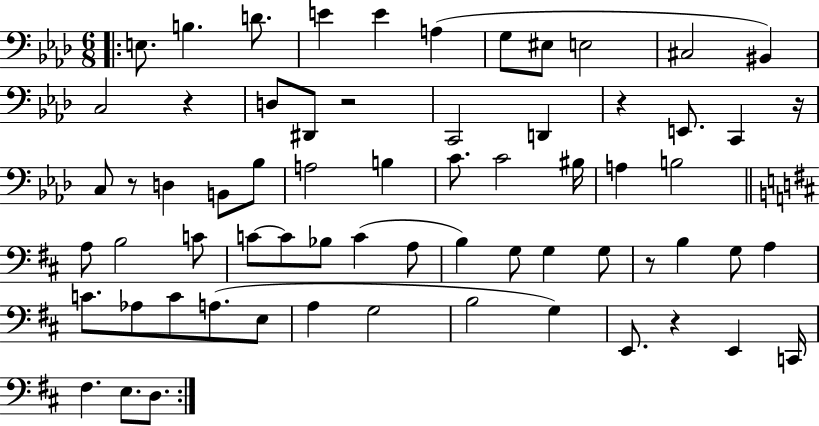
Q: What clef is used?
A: bass